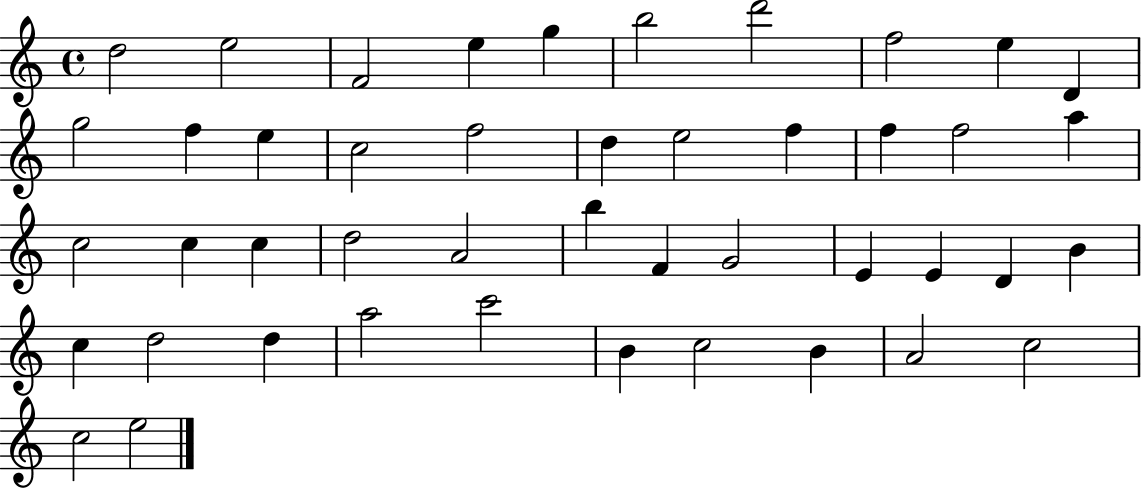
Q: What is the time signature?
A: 4/4